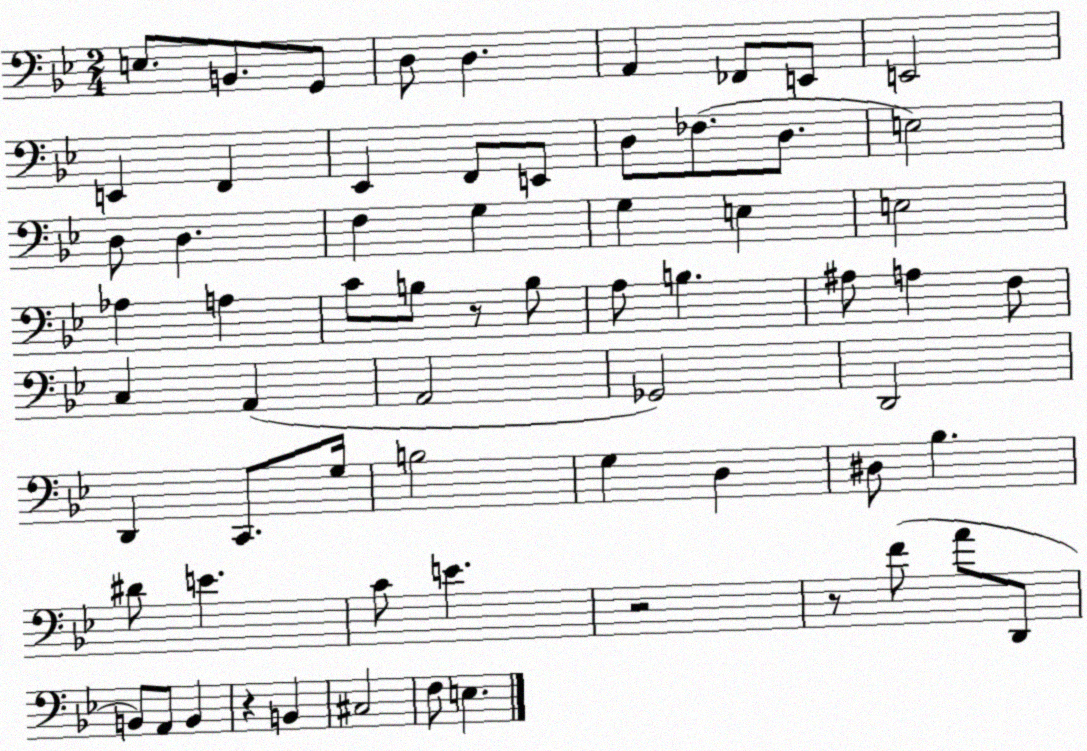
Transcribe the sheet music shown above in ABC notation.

X:1
T:
M:2/4
L:1/8
K:Bb clef=bass
=E,3/2 =B,,3/2 G,, | D, D,3 | A,,2 _F,, =E,, | =E,,4 |
=E,,2 F,,2 | E,,2 F,, =E,, | D, (_F,3/2 D,3/2 | =E,4) |
D, D,3 | F,2 G,2 | G,2 =E,2 | =E,4 |
_A,2 =A,2 | C =B, z =B, | A, =B,3 | ^A, =A,2 F, |
C,2 (A,,2 | A,,4 | _G,,4) | D,,4 |
D,,2 C,,3/2 G,/2 | =B,4 | G,2 D,2 | ^D, B,3 |
^D =E3 | C =E3 | z4 | z (F A D,, |
=B,,) A,, =B,,2 | z2 =B,,2 | ^C,4 | F, =E,3 |]